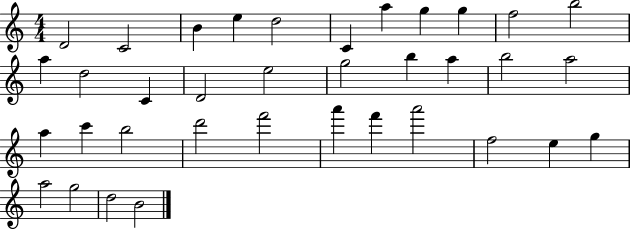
X:1
T:
M:4/4
L:1/8
K:C
D4 C4 | B2 e2 d4 | C2 a2 g2 g2 | f4 b4 |
a2 d4 C2 | D4 e4 | g4 b2 a2 | b4 a4 |
a2 c'2 b4 | d'4 f'4 | a'2 f'2 a'4 | f4 e2 g2 |
a4 g4 | d4 B4 |]